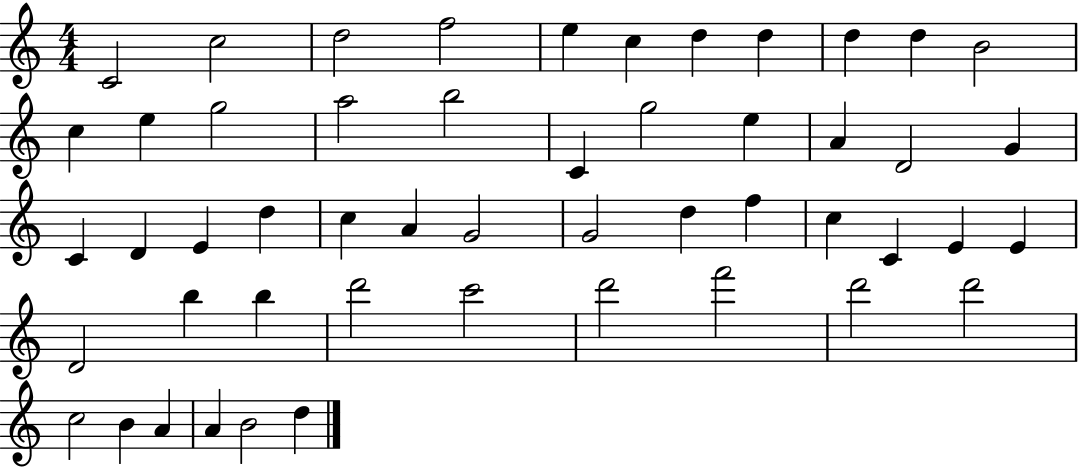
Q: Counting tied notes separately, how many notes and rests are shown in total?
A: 51